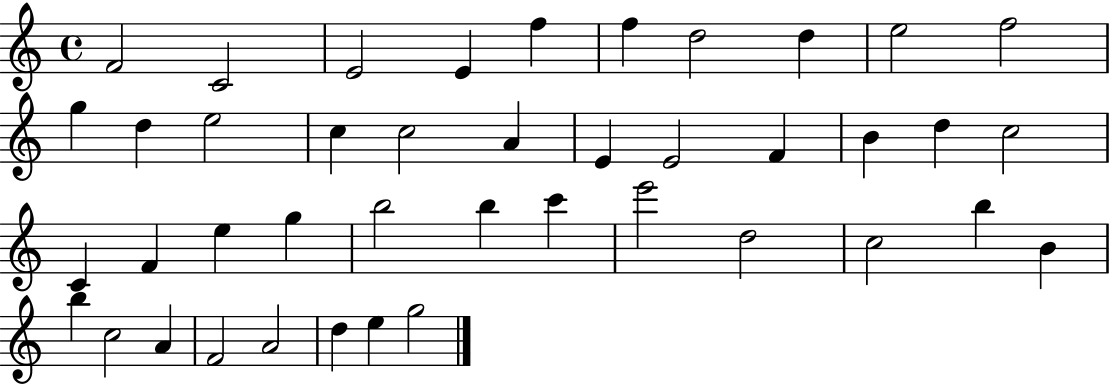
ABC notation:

X:1
T:
M:C
L:1/8
K:C
F4 C4 | E4 E2 f2 | f2 d4 d2 | e4 f4 |
g2 d2 e4 | c2 c4 A2 | E2 E4 F2 | B2 d2 c4 |
C2 F2 e2 g2 | b4 b2 c'2 | e'4 d4 | c4 b2 B2 |
b2 c4 A2 | F4 A4 | d2 e2 g4 |]